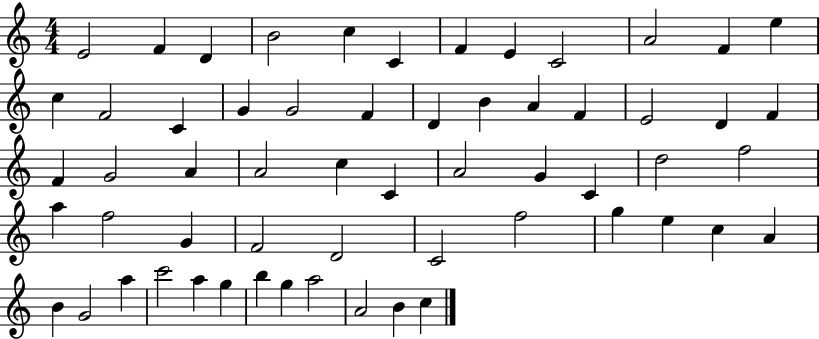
E4/h F4/q D4/q B4/h C5/q C4/q F4/q E4/q C4/h A4/h F4/q E5/q C5/q F4/h C4/q G4/q G4/h F4/q D4/q B4/q A4/q F4/q E4/h D4/q F4/q F4/q G4/h A4/q A4/h C5/q C4/q A4/h G4/q C4/q D5/h F5/h A5/q F5/h G4/q F4/h D4/h C4/h F5/h G5/q E5/q C5/q A4/q B4/q G4/h A5/q C6/h A5/q G5/q B5/q G5/q A5/h A4/h B4/q C5/q